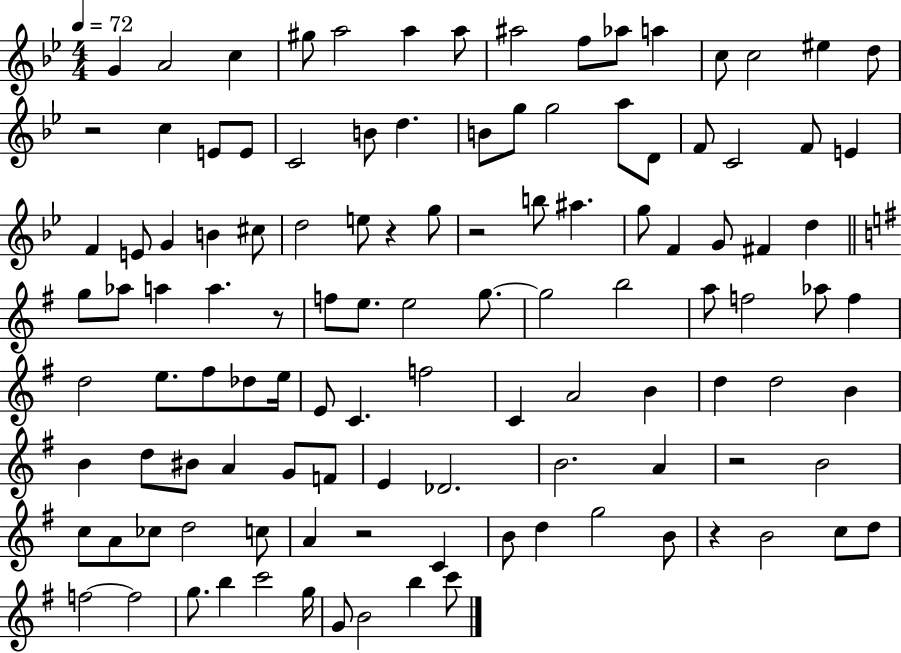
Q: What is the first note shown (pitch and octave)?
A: G4